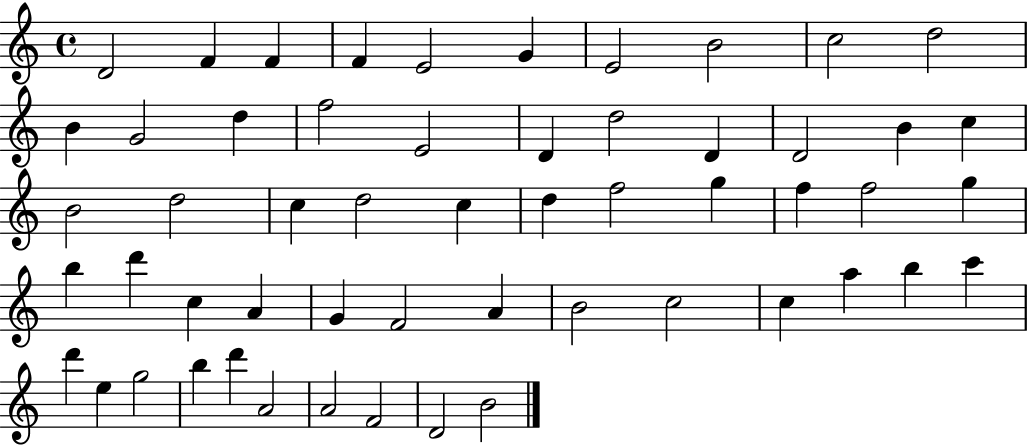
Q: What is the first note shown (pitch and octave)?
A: D4